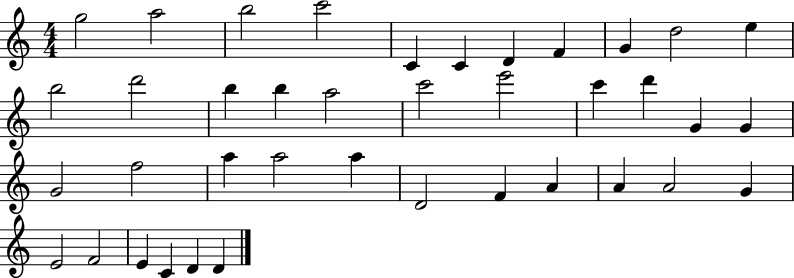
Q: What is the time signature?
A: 4/4